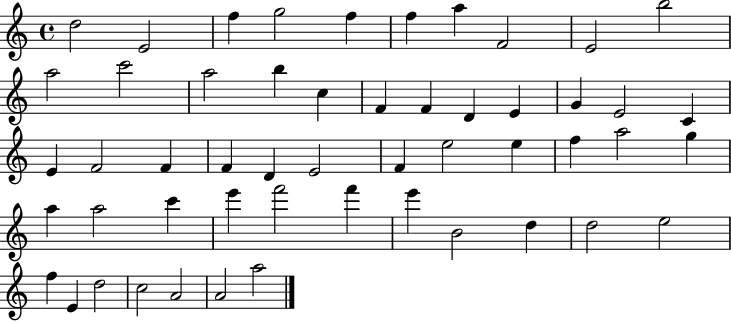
{
  \clef treble
  \time 4/4
  \defaultTimeSignature
  \key c \major
  d''2 e'2 | f''4 g''2 f''4 | f''4 a''4 f'2 | e'2 b''2 | \break a''2 c'''2 | a''2 b''4 c''4 | f'4 f'4 d'4 e'4 | g'4 e'2 c'4 | \break e'4 f'2 f'4 | f'4 d'4 e'2 | f'4 e''2 e''4 | f''4 a''2 g''4 | \break a''4 a''2 c'''4 | e'''4 f'''2 f'''4 | e'''4 b'2 d''4 | d''2 e''2 | \break f''4 e'4 d''2 | c''2 a'2 | a'2 a''2 | \bar "|."
}